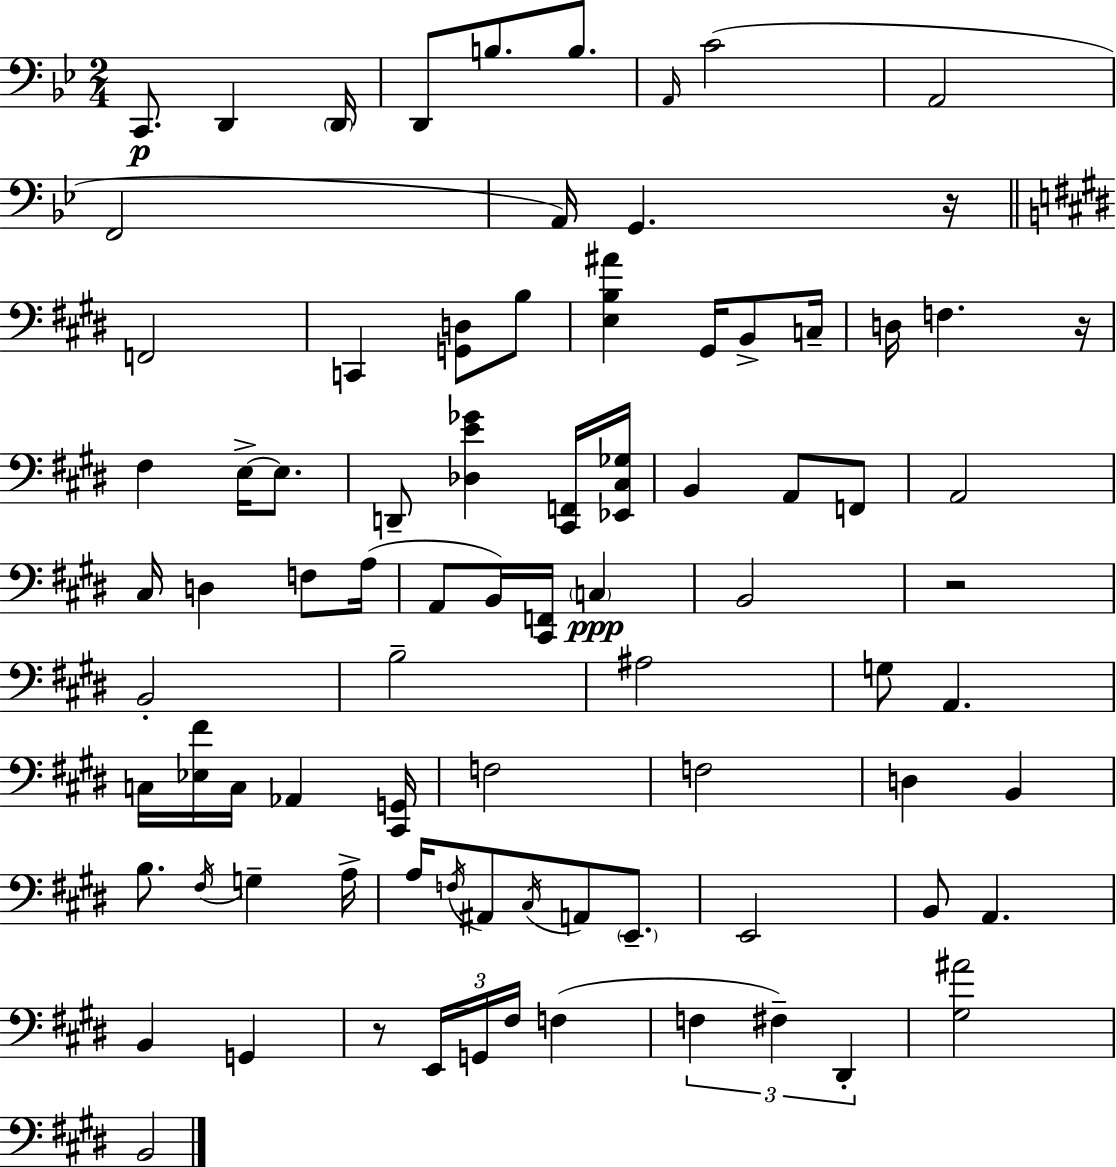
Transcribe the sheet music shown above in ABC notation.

X:1
T:
M:2/4
L:1/8
K:Bb clef=bass
!p!C,,3/2 D,,2 D,,/2 | D,, =B,3/2 =B,3/2 | {A,,/2} (C4 | A,,4 |
F,,4 | A,,/2) G,,3 z/2 ||
K:E clef=bass
=F,,4 | =C,,2 [=G,,=D,] B, | [E,B,^A]2 G,,/2 !accent!B,, !tenuto!=C,/2 | =D,/2 =F,3 z/2 |
F,2 !accent!E,/2- E,3/2 | !tenuto!=D,, [_D,E_G]2 [C,,=F,,]/2 [_E,,C,_G,]/2 | B,,2 A,, =F,, | A,,4 |
C,/2 =D,2 =F, (A,/2 | A,, B,,/2) [C,,=F,,]/2 !ppp!=C,2 | B,,4 | z4 |
.B,,4 | !tenuto!B,4 | ^A,4 | =G, A,,3 |
=C,/2 [_E,F]/2 =C,/2 _A,,2 [^C,,=G,,]/2 | =F,4 | =F,4 | =D,2 B,,2 |
B,3/2 {/F,/2} !tenuto!=G,2 !accent!A,/2 | A,/2 {/=F,/2} ^A,, {/C,/2} =A,, !tenuto!E,,3/2 | E,,4 | B,, A,,3 |
B,,2 =G,,2 | z (3E,,/2 =G,,/2 F,/2 (=F,2 | (3=F,2 !tenuto!^F,2) .D,,2 | [G,^A]4 |
B,,4 |]